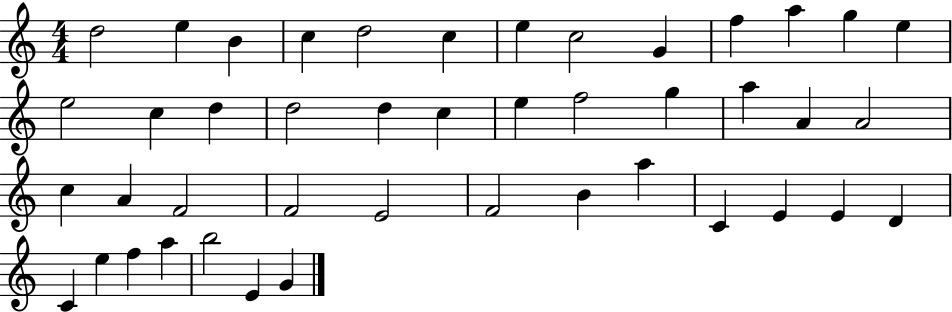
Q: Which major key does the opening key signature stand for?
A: C major